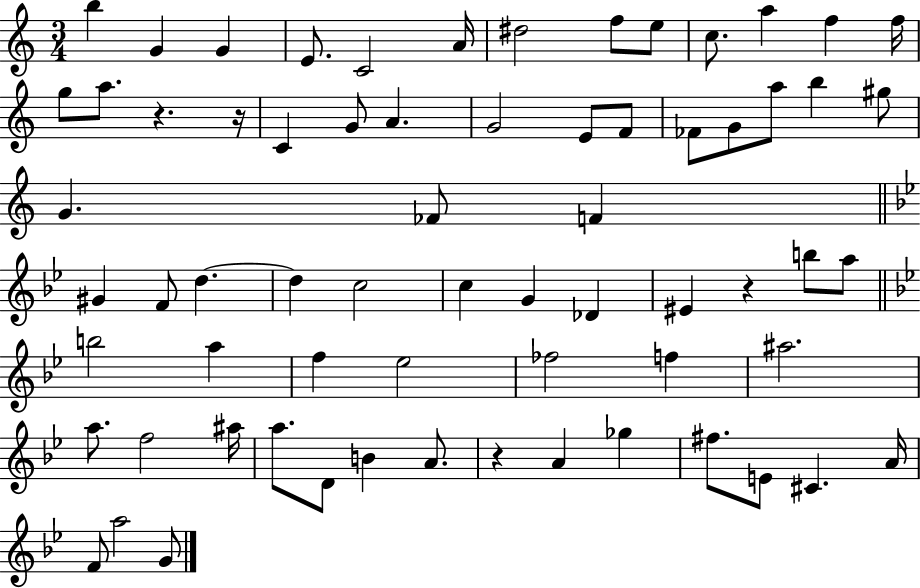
{
  \clef treble
  \numericTimeSignature
  \time 3/4
  \key c \major
  b''4 g'4 g'4 | e'8. c'2 a'16 | dis''2 f''8 e''8 | c''8. a''4 f''4 f''16 | \break g''8 a''8. r4. r16 | c'4 g'8 a'4. | g'2 e'8 f'8 | fes'8 g'8 a''8 b''4 gis''8 | \break g'4. fes'8 f'4 | \bar "||" \break \key bes \major gis'4 f'8 d''4.~ | d''4 c''2 | c''4 g'4 des'4 | eis'4 r4 b''8 a''8 | \break \bar "||" \break \key bes \major b''2 a''4 | f''4 ees''2 | fes''2 f''4 | ais''2. | \break a''8. f''2 ais''16 | a''8. d'8 b'4 a'8. | r4 a'4 ges''4 | fis''8. e'8 cis'4. a'16 | \break f'8 a''2 g'8 | \bar "|."
}